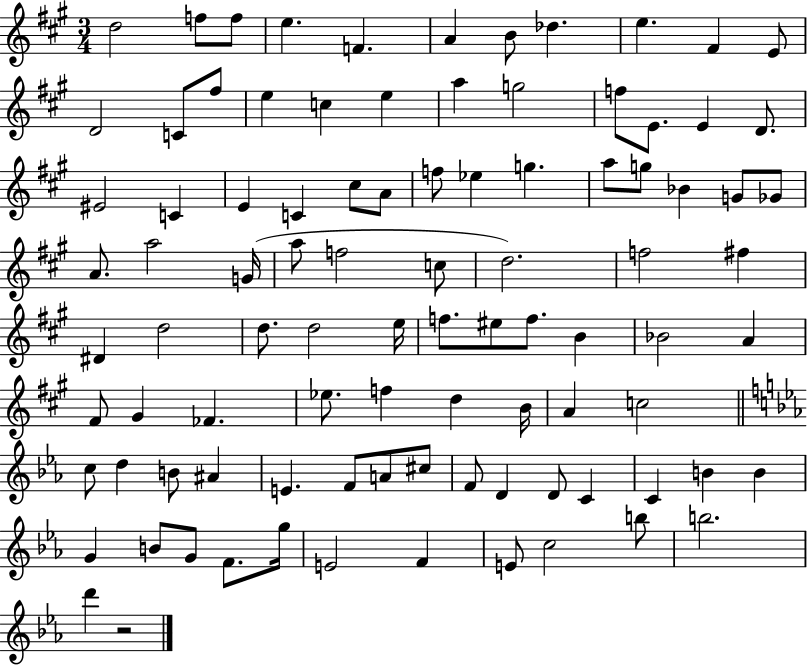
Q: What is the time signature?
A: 3/4